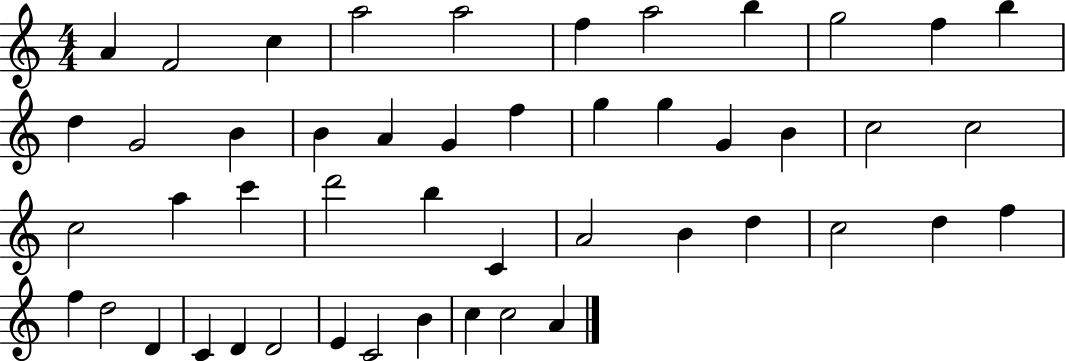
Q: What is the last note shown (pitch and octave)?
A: A4